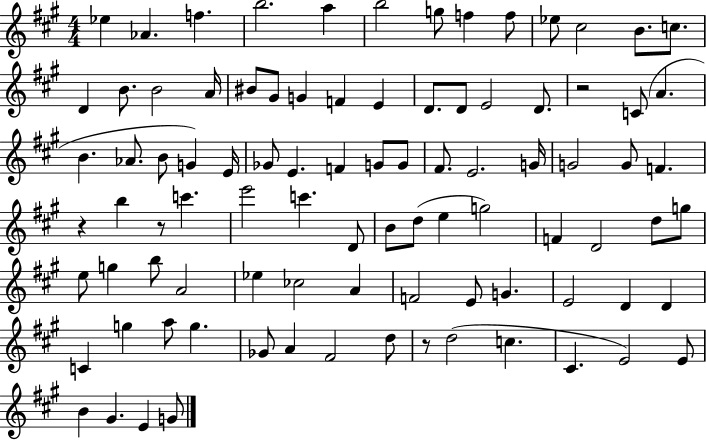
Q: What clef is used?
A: treble